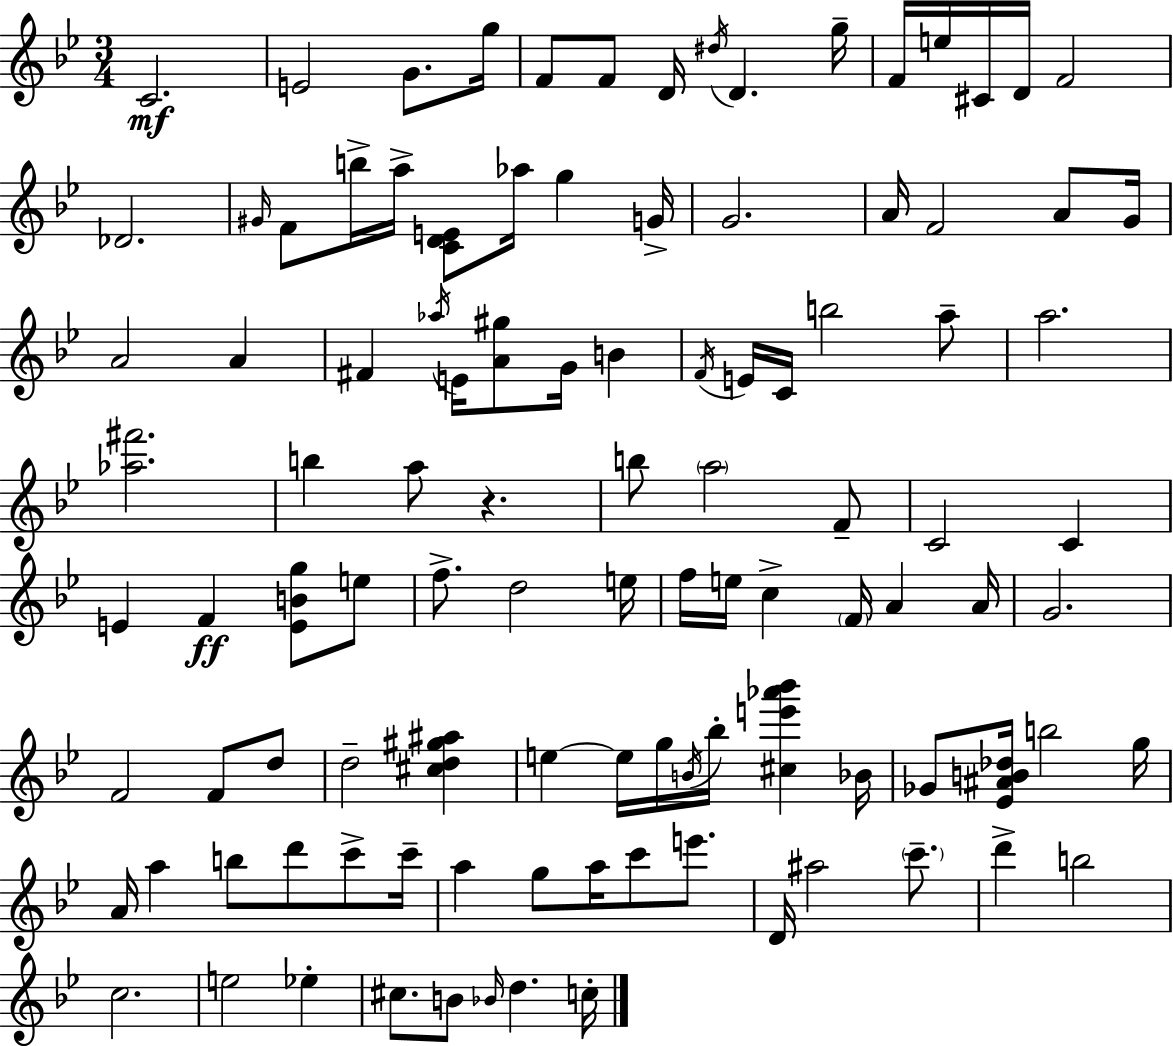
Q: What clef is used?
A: treble